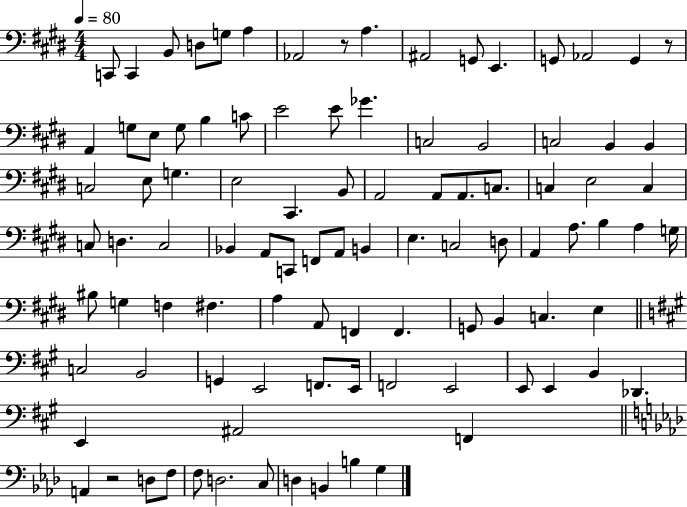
{
  \clef bass
  \numericTimeSignature
  \time 4/4
  \key e \major
  \tempo 4 = 80
  c,8 c,4 b,8 d8 g8 a4 | aes,2 r8 a4. | ais,2 g,8 e,4. | g,8 aes,2 g,4 r8 | \break a,4 g8 e8 g8 b4 c'8 | e'2 e'8 ges'4. | c2 b,2 | c2 b,4 b,4 | \break c2 e8 g4. | e2 cis,4. b,8 | a,2 a,8 a,8. c8. | c4 e2 c4 | \break c8 d4. c2 | bes,4 a,8 c,8 f,8 a,8 b,4 | e4. c2 d8 | a,4 a8. b4 a4 g16 | \break bis8 g4 f4 fis4. | a4 a,8 f,4 f,4. | g,8 b,4 c4. e4 | \bar "||" \break \key a \major c2 b,2 | g,4 e,2 f,8. e,16 | f,2 e,2 | e,8 e,4 b,4 des,4. | \break e,4 ais,2 f,4 | \bar "||" \break \key aes \major a,4 r2 d8 f8 | f8 d2. c8 | d4 b,4 b4 g4 | \bar "|."
}